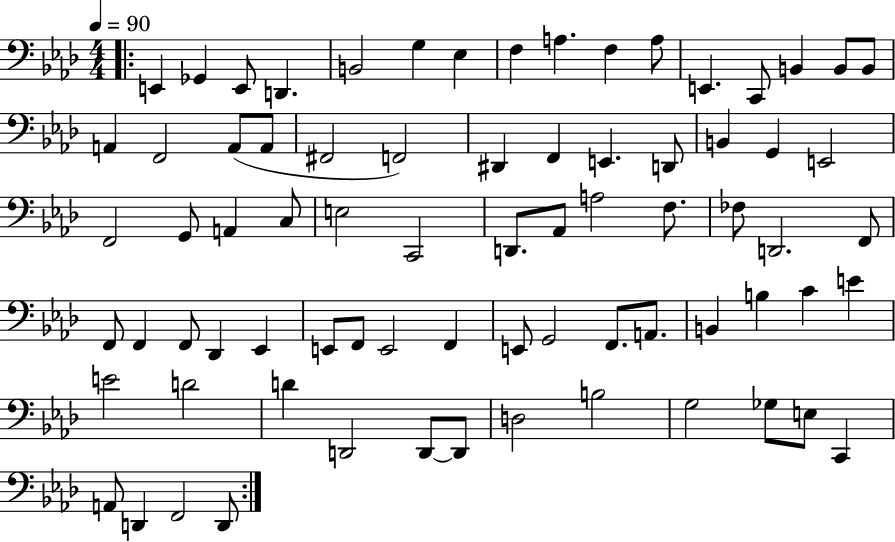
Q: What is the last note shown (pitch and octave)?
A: D2